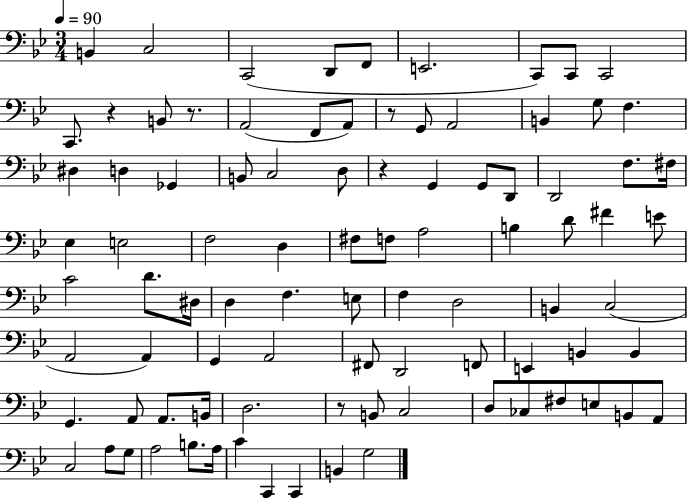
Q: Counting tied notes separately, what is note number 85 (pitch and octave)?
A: B2